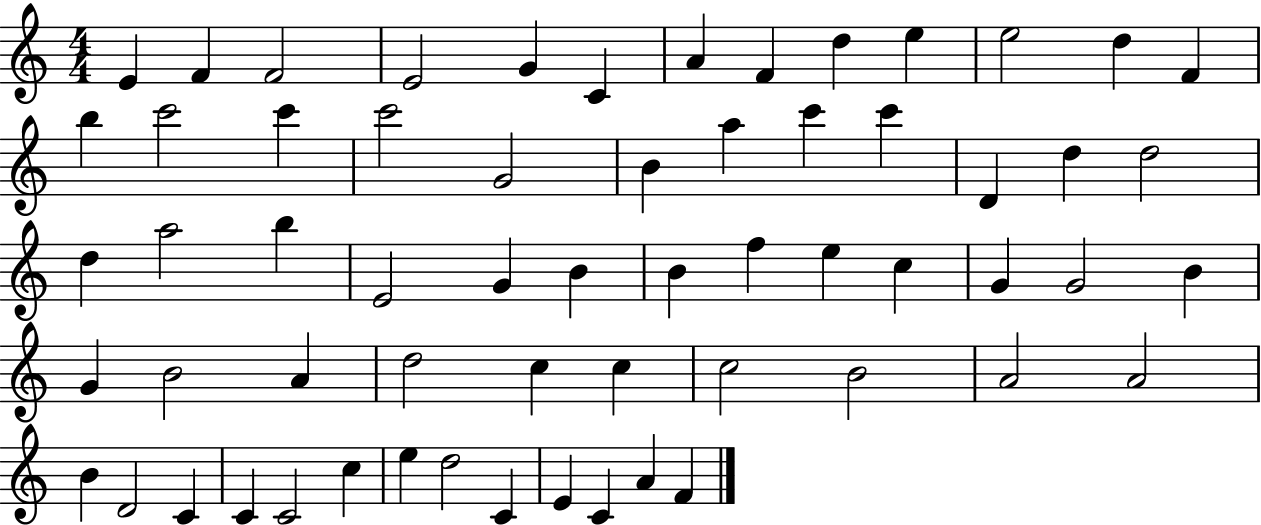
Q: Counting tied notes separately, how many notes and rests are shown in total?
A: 61